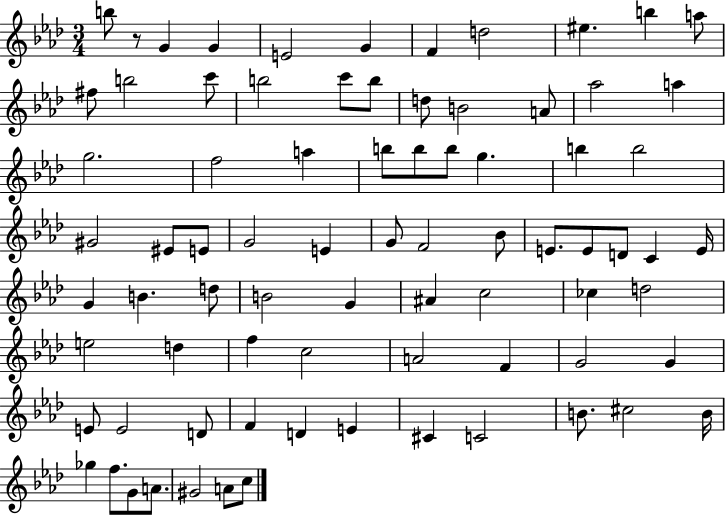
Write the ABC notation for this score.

X:1
T:
M:3/4
L:1/8
K:Ab
=b z G2 G2 | =E4 G2 | F2 =d4 | ^e3 =b2 =a |
^f =b4 c' | =b4 c' =b | =d =B4 =A | a4 =a2 |
g6 | f4 =a2 | =b =b =b g3 | =b2 =b4 |
^G4 ^E =E | G4 =E2 | G F4 B | =E3/2 =E =D C2 =E/2 |
G2 =B3 =d | =B4 G2 | ^A2 c4 | _c2 =d4 |
=e4 =d2 | f2 c4 | =A4 F2 | G4 G2 |
=E =E4 =D | F2 =D2 =E2 | ^C2 =C4 | =B3/2 ^c4 =B/2 |
_g2 f3/2 =G =A3/2 | ^G4 =A c |]